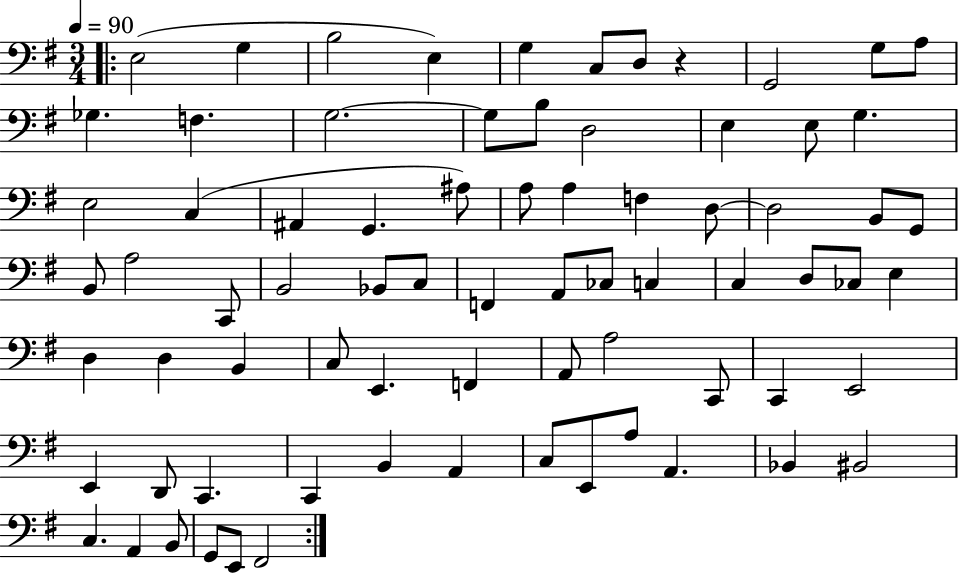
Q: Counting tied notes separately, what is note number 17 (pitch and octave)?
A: E3